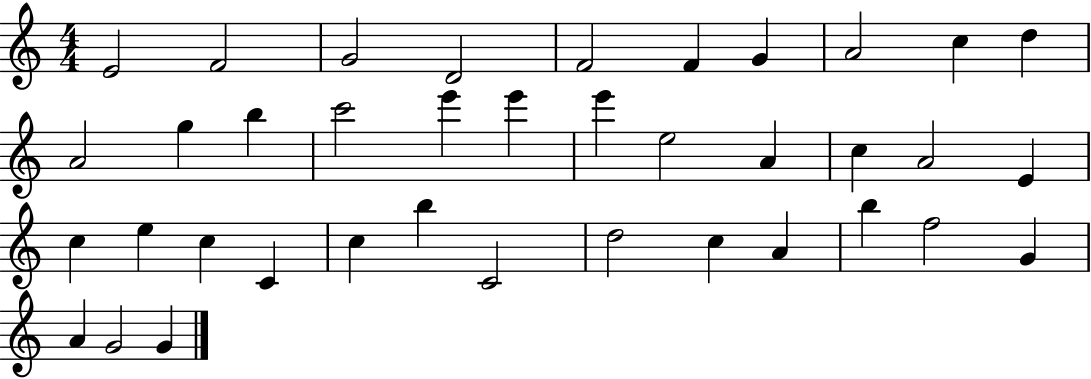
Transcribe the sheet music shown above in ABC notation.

X:1
T:
M:4/4
L:1/8
K:C
E4 F4 | G4 D4 | F4 F2 G2 | A4 c2 d2 |
A4 g2 b2 | c'4 e'2 e'2 | e'2 e4 A2 | c2 A4 E2 |
c2 e2 c2 C2 | c2 b2 C4 | d4 c2 A2 | b2 f4 G2 |
A2 G4 G2 |]